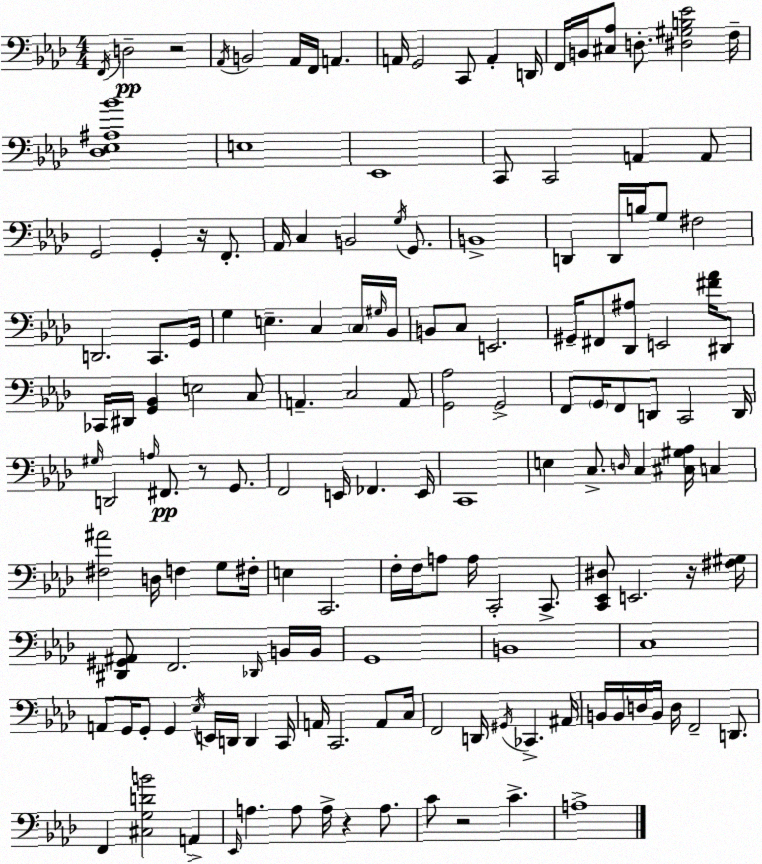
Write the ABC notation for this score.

X:1
T:
M:4/4
L:1/8
K:Fm clef=bass
{/F,,/2} !pp!!tenuto!=D,4 z4 | {/A,,/2} =B,,4 A,,/2 F,,/2 =A,,3 | =A,,/2 G,,4 C,, .=A,,2 =D,,/2 | F,,/2 =B,,/2 [^C,A,] .=D,3/2 [^D,^G,=B,E]4 !tenuto!F,/2 |
[D,E,^A,B]8 | =E,8 | E,,8 | C,, C,,4 =A,,2 =A,, |
G,,4 .G,,2 z/2 .F,,3/2 | A,,/2 C,2 =B,,4 {/G,/2} G,,3/2 | !accent!=B,,8 | =D,,2 =D,,/2 =B,/2 G, ^F,4 |
=D,,6 C,,3/2 G,,/2 | G,2 !tenuto!=E,3 C,2 C,/2 {^G,/2} B,,/2 | =B,, C, =E,,6 | !tenuto!^G,,/2 ^F,, [D,,^A,] =E,,4 [^F_A]/2 ^D,, |
_C,,/2 ^D,,/2 [G,,B,,]2 =E,4 =C, | !tenuto!=A,,3 C,4 =A,, | [G,,A,]4 !accent!G,,4 | F,, G,,/2 F,, =D,, C,,4 =D,,/2 |
{^G,/2} =D,,4 {=A,/2} !pp!^F,,3/2 z =G,,3/2 | F,,4 =E,,/2 _F,,3 =E,,/2 | C,,8 | =E,2 !accent!C,3/2 {=D,/2} C,2 [^C,^G,A,]/2 =C,2 |
[^F,^A]4 =D,/2 =F,2 G, .^F,/2 | =E,2 C,,6 | .F,/2 F,/2 =A, =A,/2 .C,,4 !accent!C,,3/2 | [C,,E,,^D,] =E,,6 z/2 [^F,^G,]/2 |
[^D,,^G,,^A,,] F,,6 {_D,,/2} =B,,/2 =B,,/2 | G,,8 | =B,,8 | C,8 |
=A,, G,,/2 .G,, G,,2 {/E,/2} =E,,/2 =D,,/2 =D,,2 C,,/2 | =A,,/2 C,,6 =A,, C,/2 | F,,4 =D,,/2 {/^G,,/2} !accent!_C,,3 ^A,,/2 | =B,,/2 =B,,/2 =D,/2 =B,,/2 =D,/2 !tenuto!F,,4 =D,,3/2 |
F,,2 [^C,G,=D=B]4 !accent!=A,,2 | {E,,/2} =A,3 =A, !accent!=A,/2 z2 =A,3/2 | C z4 !accent!C3 | !accent!=A,8 |]